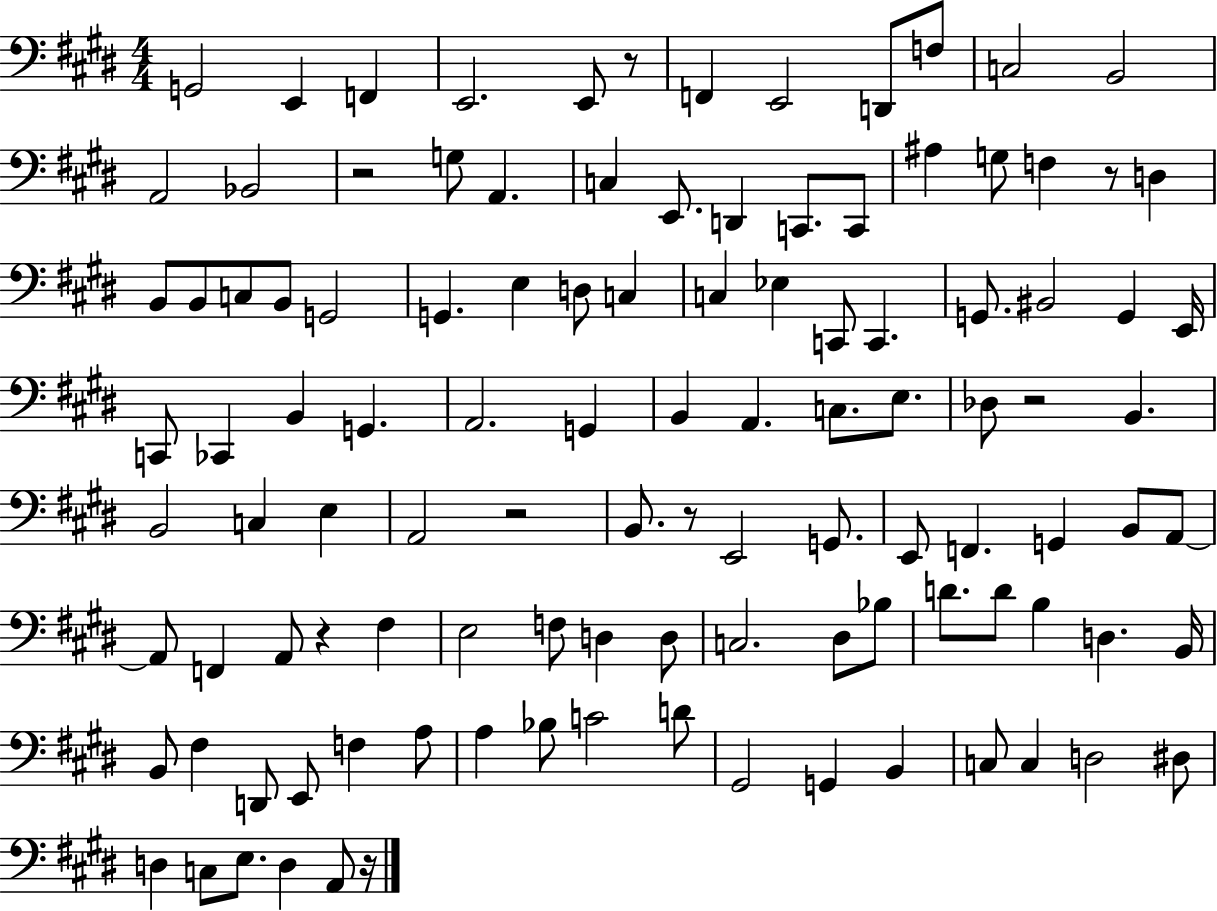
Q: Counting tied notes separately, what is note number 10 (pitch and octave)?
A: C3